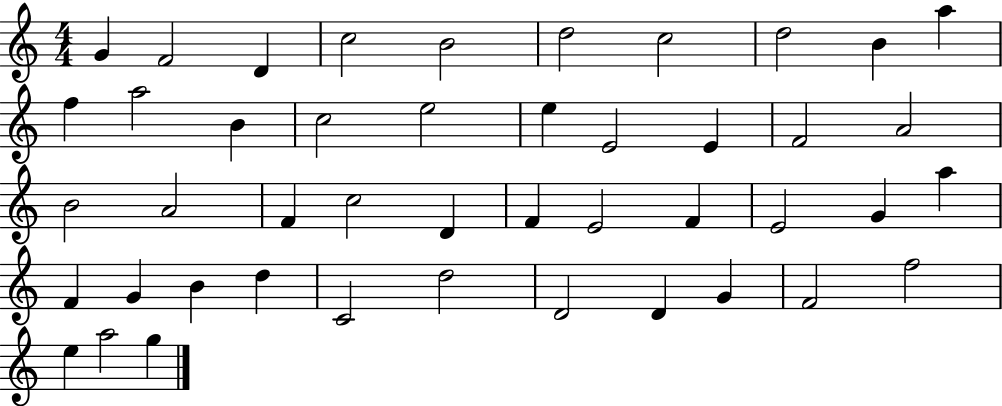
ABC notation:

X:1
T:
M:4/4
L:1/8
K:C
G2 F4 D2 | c4 B4 | d4 c4 | d4 B2 a2 |
f2 a4 B2 | c4 e4 | e2 E4 E2 | F4 A4 |
B4 A4 | F2 c4 D2 | F2 E4 F2 | E4 G2 a2 |
F2 G2 B2 d2 | C4 d4 | D4 D2 G2 | F4 f4 |
e2 a4 g2 |]